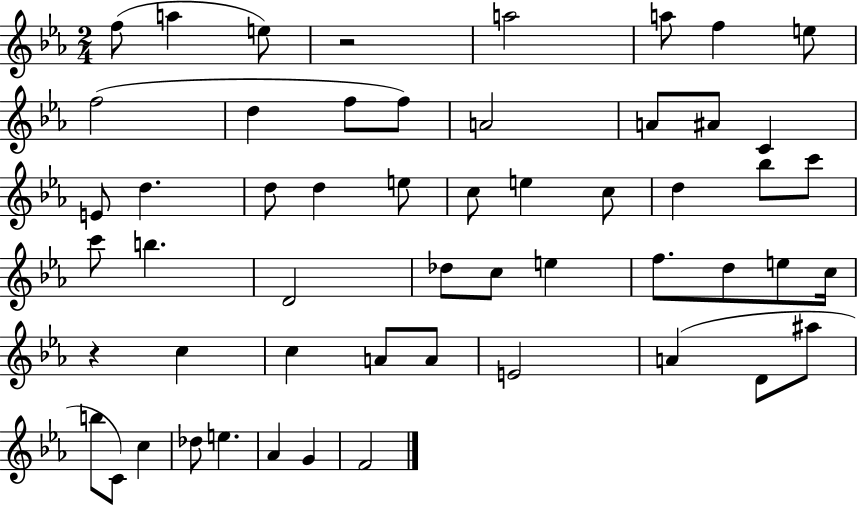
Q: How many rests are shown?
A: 2